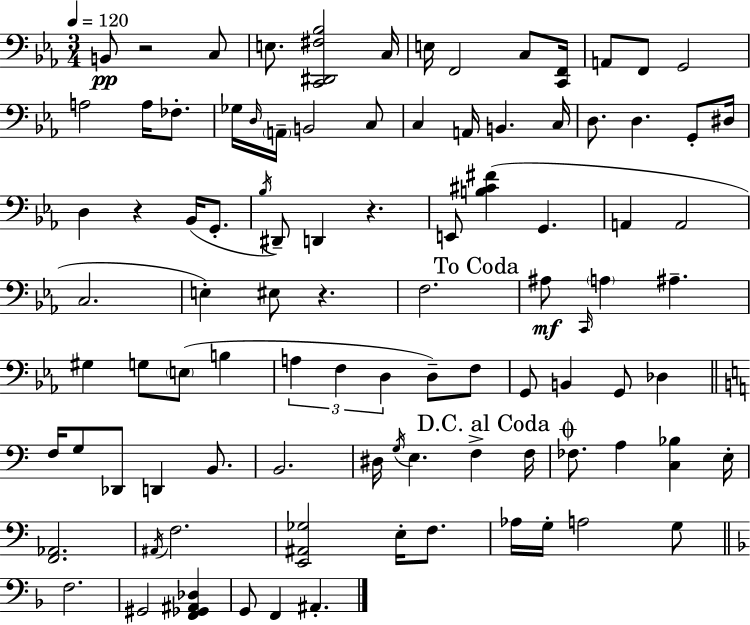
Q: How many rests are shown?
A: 4